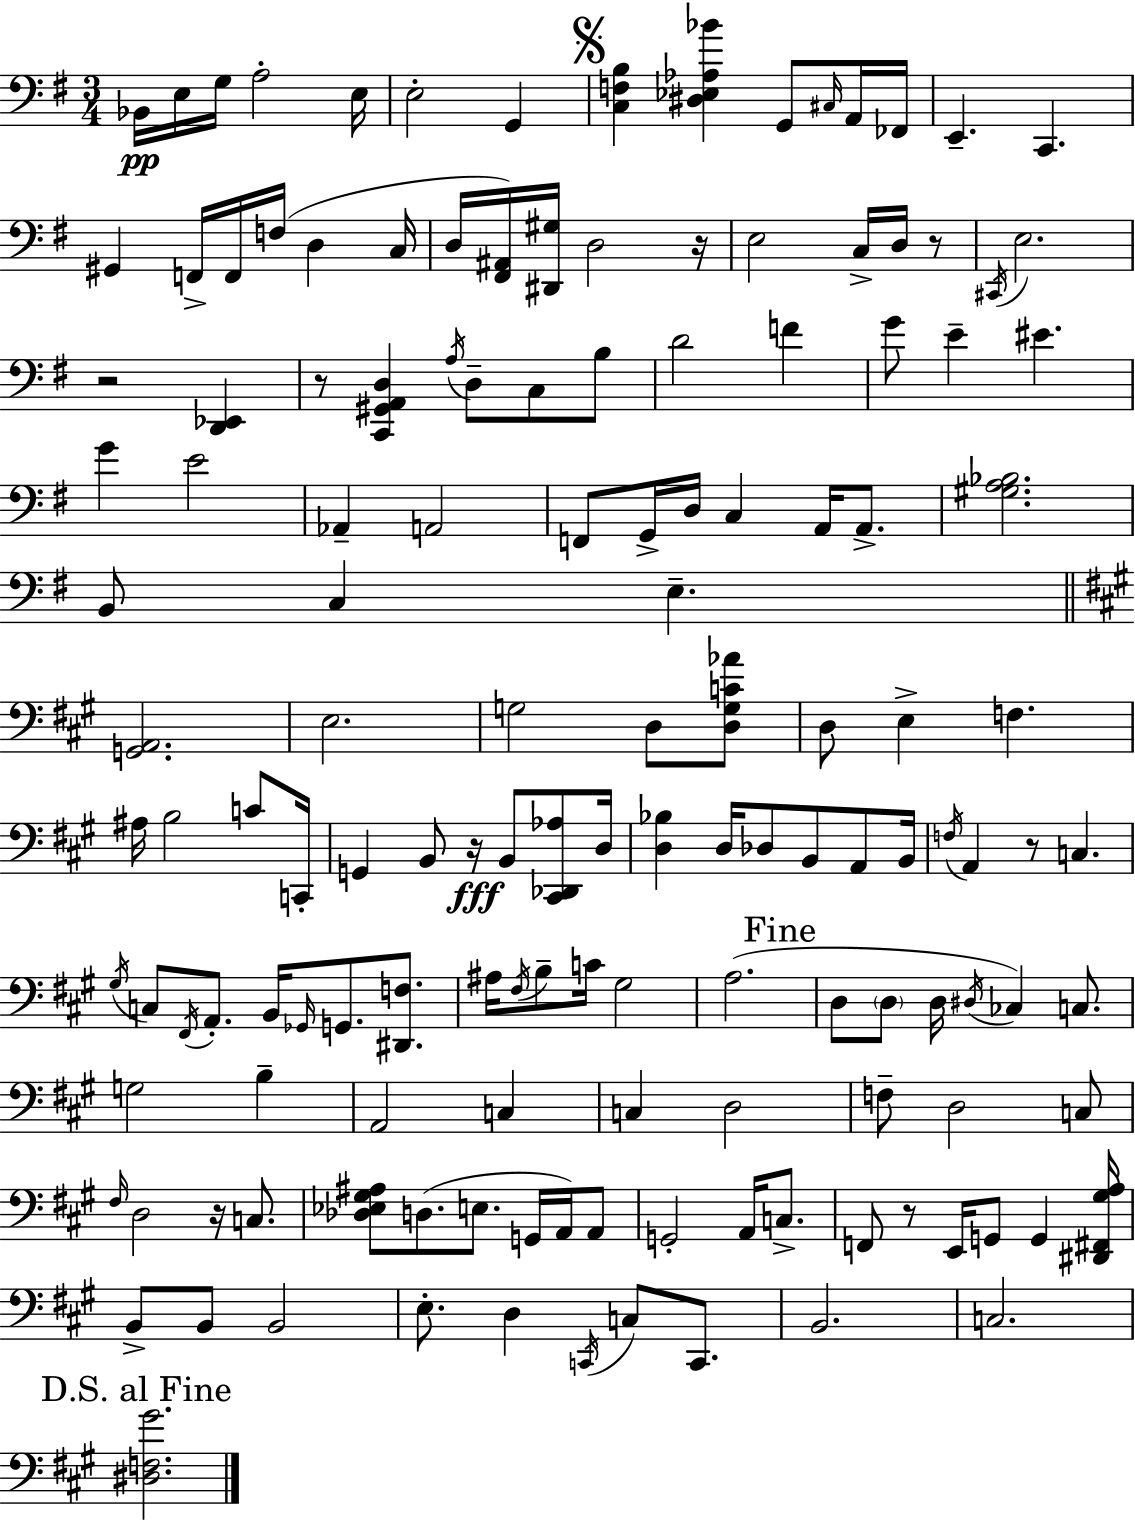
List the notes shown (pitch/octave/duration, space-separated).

Bb2/s E3/s G3/s A3/h E3/s E3/h G2/q [C3,F3,B3]/q [D#3,Eb3,Ab3,Bb4]/q G2/e {C#3/s} A2/s Fb2/s E2/q. C2/q. G#2/q F2/s F2/s F3/s D3/q C3/s D3/s [F#2,A#2]/s [D#2,G#3]/s D3/h R/s E3/h C3/s D3/s R/e {C#2/s} E3/h. R/h [D2,Eb2]/q R/e [C2,G#2,A2,D3]/q {A3/s} D3/e C3/e B3/e D4/h F4/q G4/e E4/q E#4/q. G4/q E4/h Ab2/q A2/h F2/e G2/s D3/s C3/q A2/s A2/e. [G#3,A3,Bb3]/h. B2/e C3/q E3/q. [G2,A2]/h. E3/h. G3/h D3/e [D3,G3,C4,Ab4]/e D3/e E3/q F3/q. A#3/s B3/h C4/e C2/s G2/q B2/e R/s B2/e [C#2,Db2,Ab3]/e D3/s [D3,Bb3]/q D3/s Db3/e B2/e A2/e B2/s {F3/s} A2/q R/e C3/q. {G#3/s} C3/e {F#2/s} A2/e. B2/s {Gb2/s} G2/e. [D#2,F3]/e. A#3/s {F#3/s} B3/e C4/s G#3/h A3/h. D3/e D3/e D3/s {D#3/s} Cb3/q C3/e. G3/h B3/q A2/h C3/q C3/q D3/h F3/e D3/h C3/e {F#3/s} D3/h R/s C3/e. [Db3,Eb3,G#3,A#3]/e D3/e. E3/e. G2/s A2/s A2/e G2/h A2/s C3/e. F2/e R/e E2/s G2/e G2/q [D#2,F#2,G#3,A3]/s B2/e B2/e B2/h E3/e. D3/q {C2/s} C3/e C2/e. B2/h. C3/h. [D#3,F3,G#4]/h.